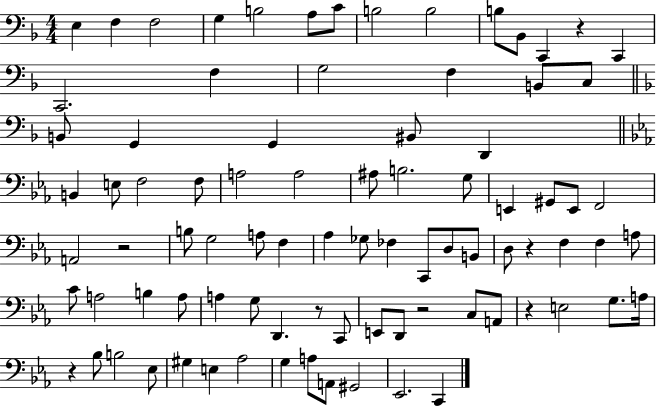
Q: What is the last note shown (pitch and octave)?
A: C2